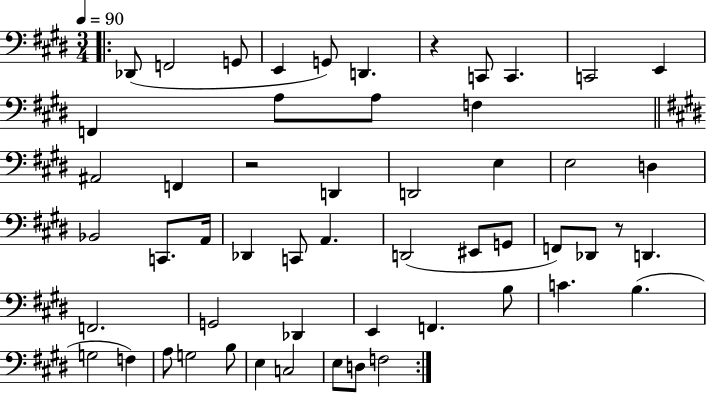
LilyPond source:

{
  \clef bass
  \numericTimeSignature
  \time 3/4
  \key e \major
  \tempo 4 = 90
  \repeat volta 2 { \bar ".|:" des,8( f,2 g,8 | e,4 g,8) d,4. | r4 c,8 c,4. | c,2 e,4 | \break f,4 a8 a8 f4 | \bar "||" \break \key e \major ais,2 f,4 | r2 d,4 | d,2 e4 | e2 d4 | \break bes,2 c,8. a,16 | des,4 c,8 a,4. | d,2( eis,8 g,8 | f,8) des,8 r8 d,4. | \break f,2. | g,2 des,4 | e,4 f,4. b8 | c'4. b4.( | \break g2 f4) | a8 g2 b8 | e4 c2 | e8 d8 f2 | \break }
}